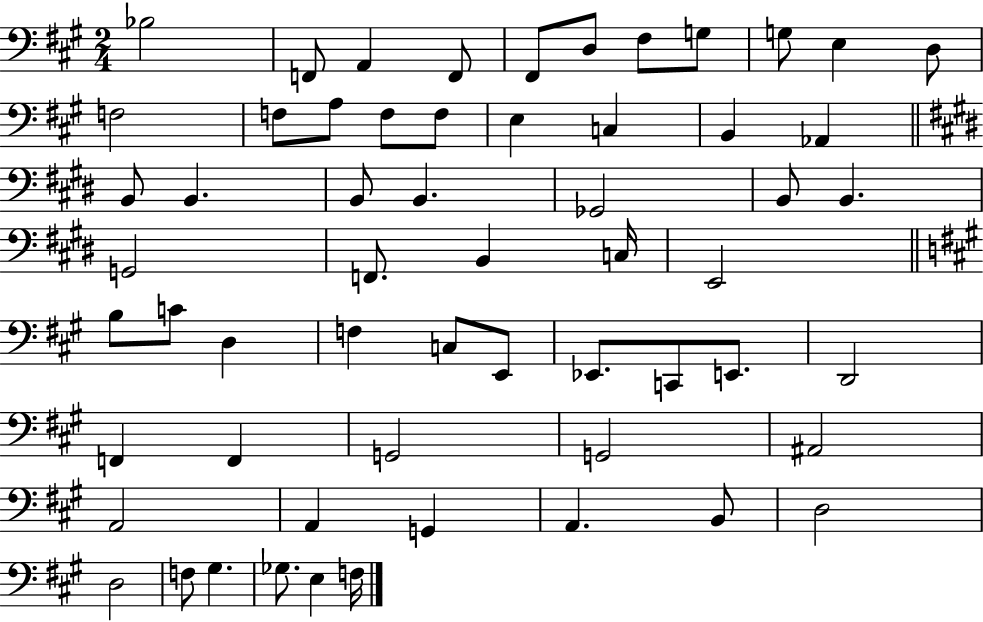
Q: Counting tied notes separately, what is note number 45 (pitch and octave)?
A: G2